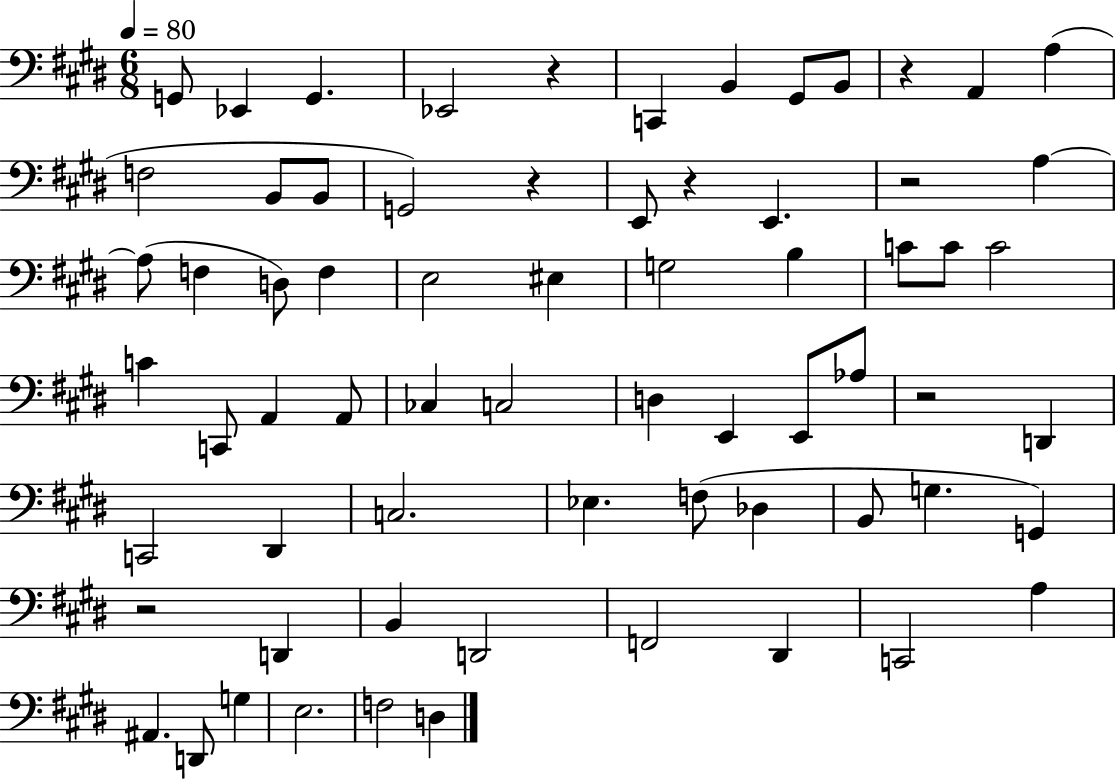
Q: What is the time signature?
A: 6/8